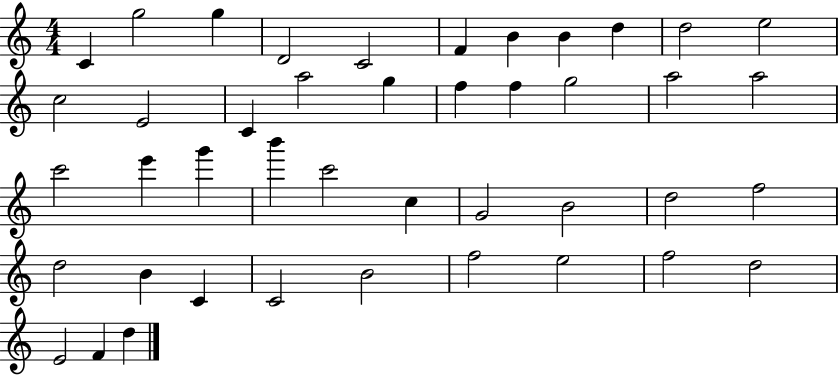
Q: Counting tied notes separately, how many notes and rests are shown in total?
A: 43